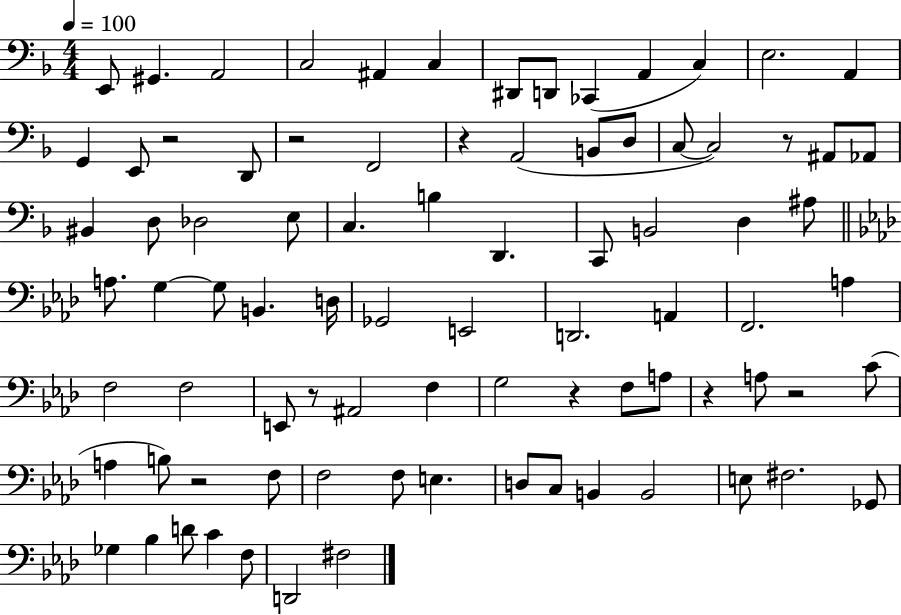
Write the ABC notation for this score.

X:1
T:
M:4/4
L:1/8
Q:1/4=100
K:F clef=bass
E,, ^G,,3 A,,4 | C,4 ^A,,2 C,2 | ^D,, =D,, (_C,,2 A,,2 =C,2) | E,6 A,,2 |
G,,2 E,, z4 D,, | z4 F,,4 | z2 (A,,4 =B,, D, | C,- C,4) z ^A,, _A,, |
^B,,2 D, _D,4 E, | C,3 =B,2 D,,3 | C,, =B,,4 D,2 ^A, ||
K:Ab clef=bass
=A,3/2 G,2- G, =B,,3 =D,/2 | _G,,4 =E,,4 | =D,,6 =A,,2 | F,,6 =A,2 |
F,4 F,4 | =E,, z ^A,,4 F,2 | G,4 z2 F, =A, | z2 =A, z4 (C |
=A,2 =B,) z4 F, | F,4 F, =E,3 | =D, C, =B,,2 =B,,4 | =E, ^F,6 _G,, |
_G,2 B,2 =D C2 F, | =D,,4 ^F,4 |]